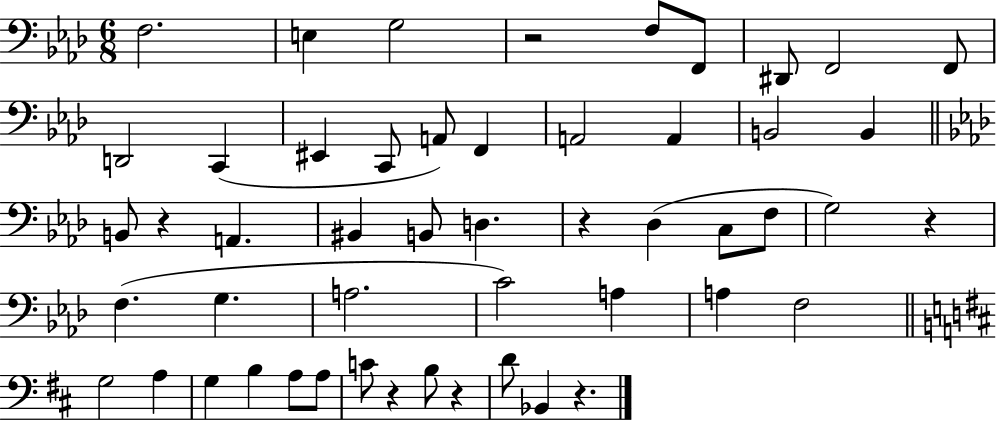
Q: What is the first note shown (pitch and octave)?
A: F3